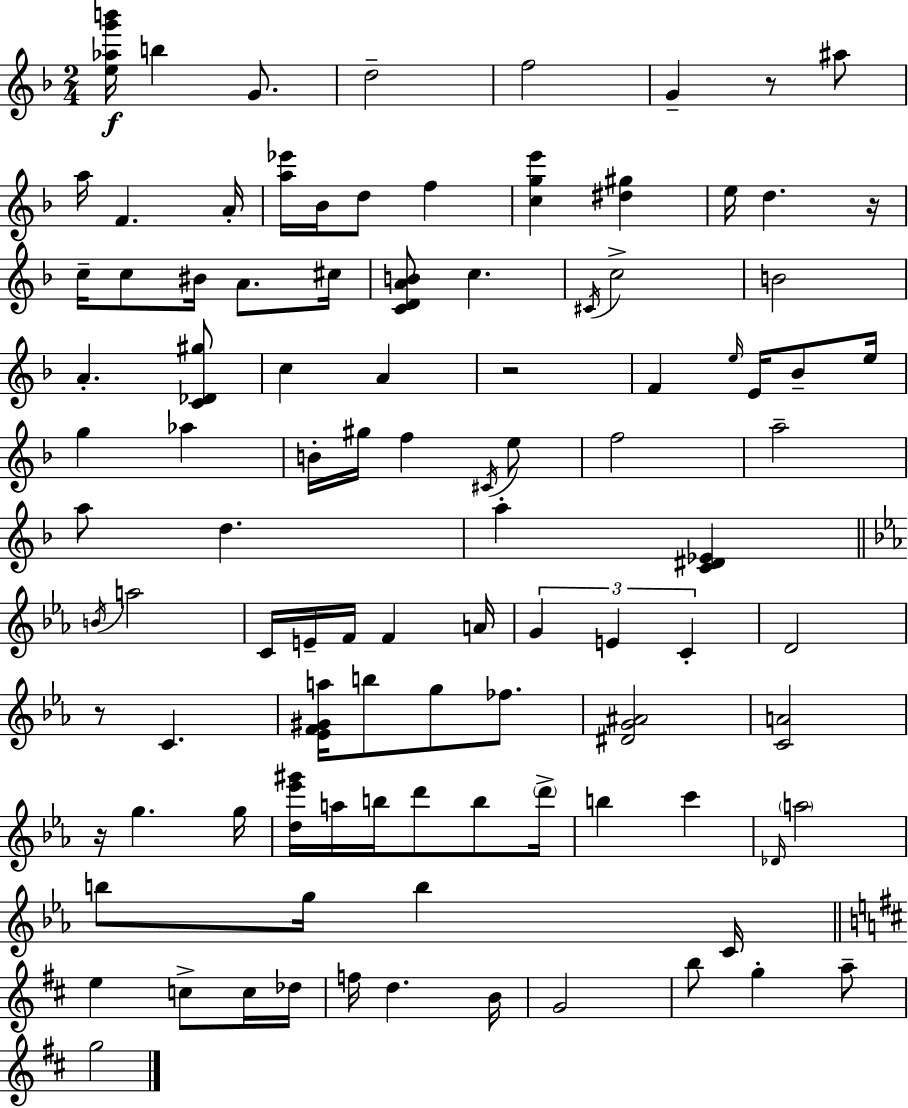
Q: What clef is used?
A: treble